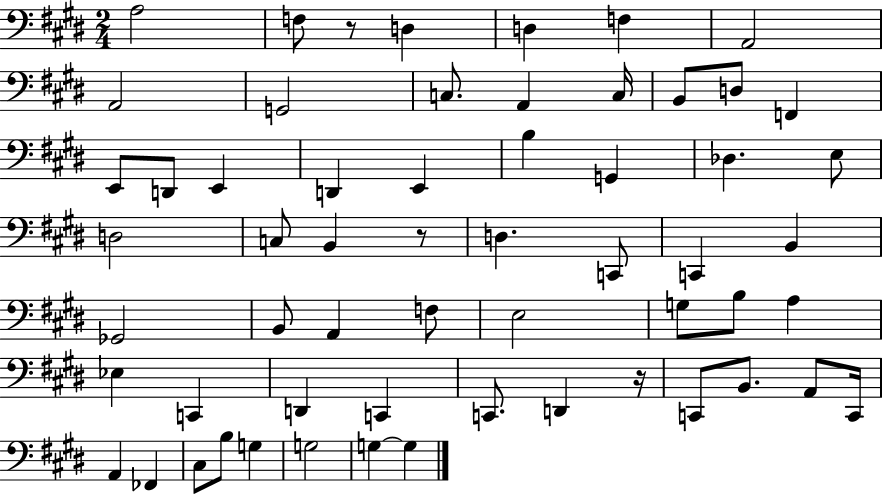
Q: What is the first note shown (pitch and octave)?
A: A3